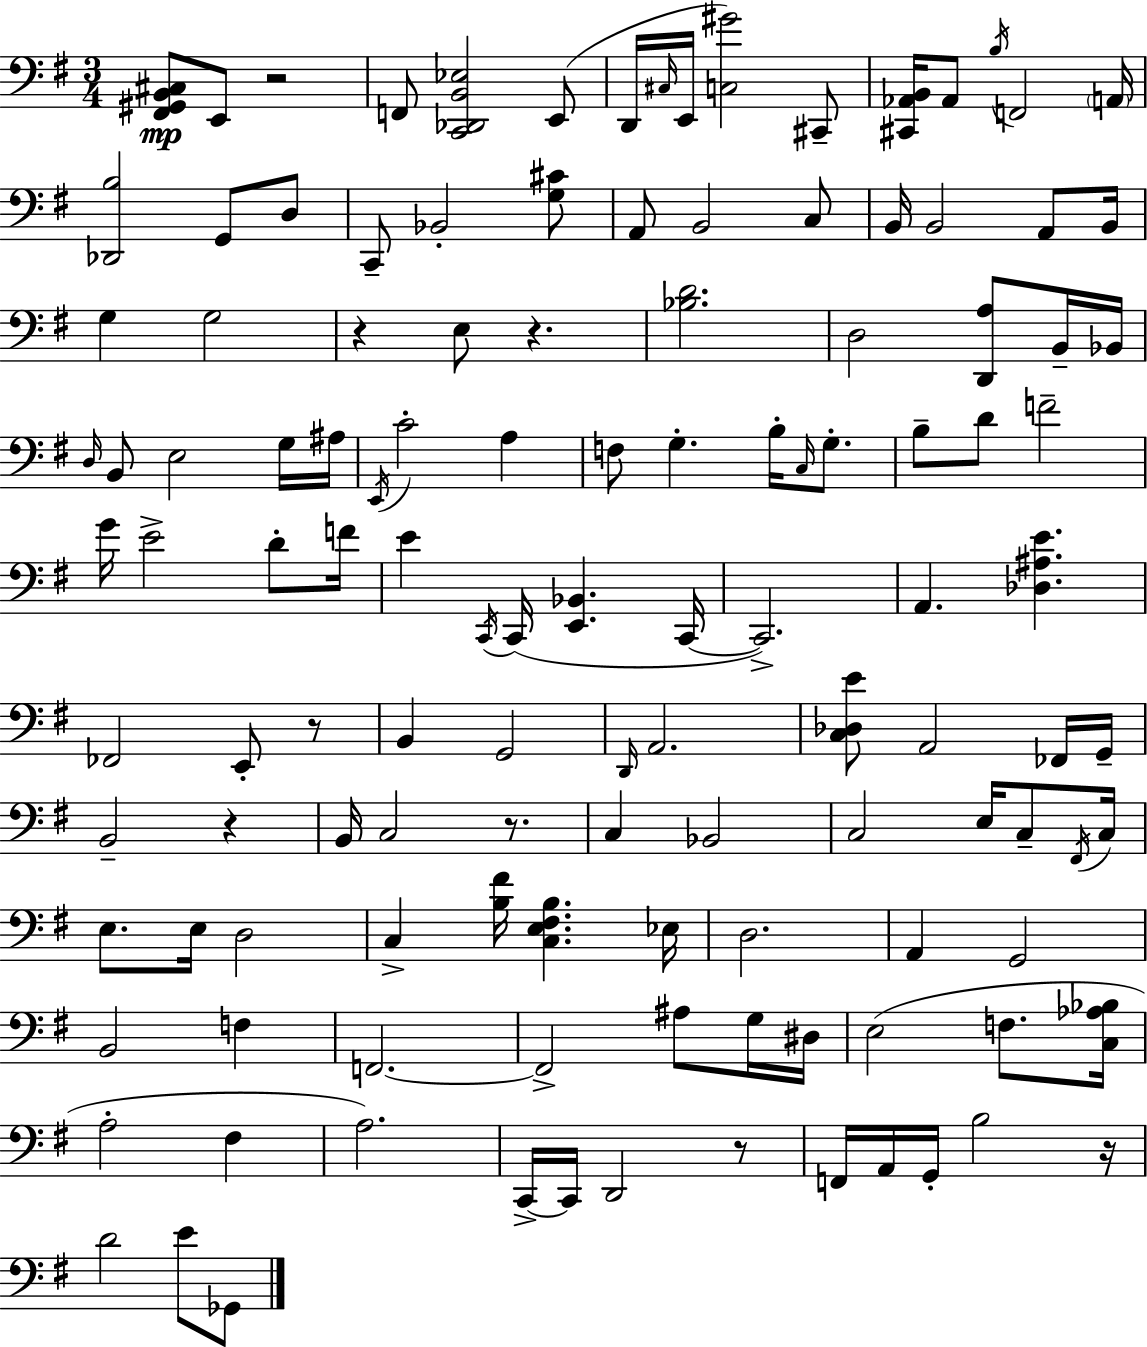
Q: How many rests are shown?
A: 8